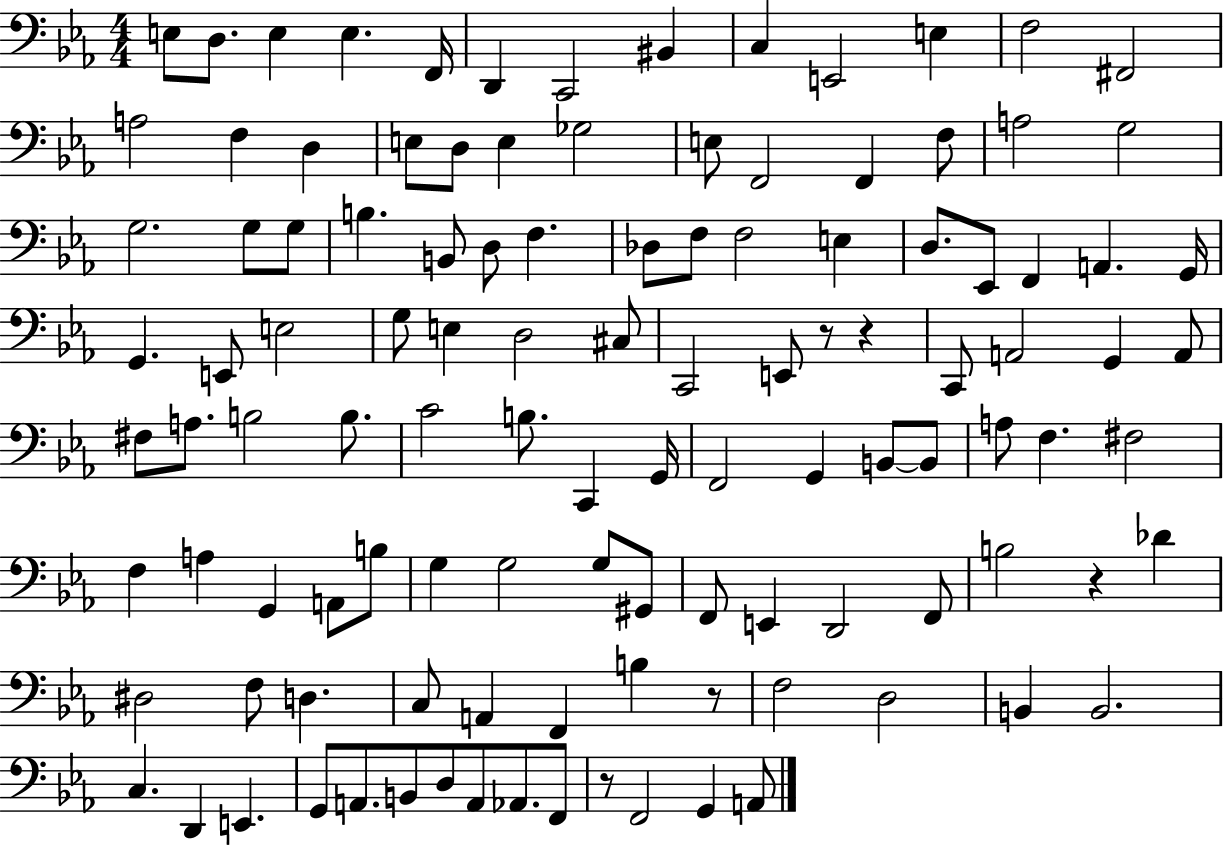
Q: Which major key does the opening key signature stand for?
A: Eb major